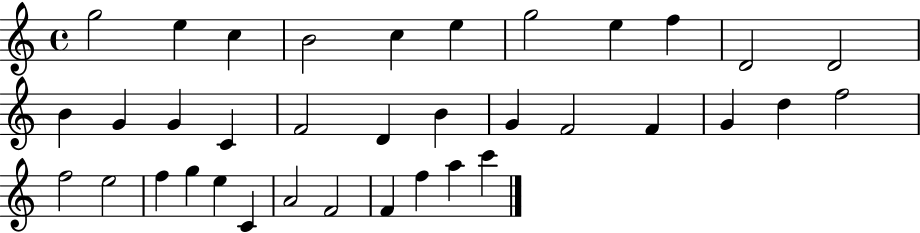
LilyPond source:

{
  \clef treble
  \time 4/4
  \defaultTimeSignature
  \key c \major
  g''2 e''4 c''4 | b'2 c''4 e''4 | g''2 e''4 f''4 | d'2 d'2 | \break b'4 g'4 g'4 c'4 | f'2 d'4 b'4 | g'4 f'2 f'4 | g'4 d''4 f''2 | \break f''2 e''2 | f''4 g''4 e''4 c'4 | a'2 f'2 | f'4 f''4 a''4 c'''4 | \break \bar "|."
}